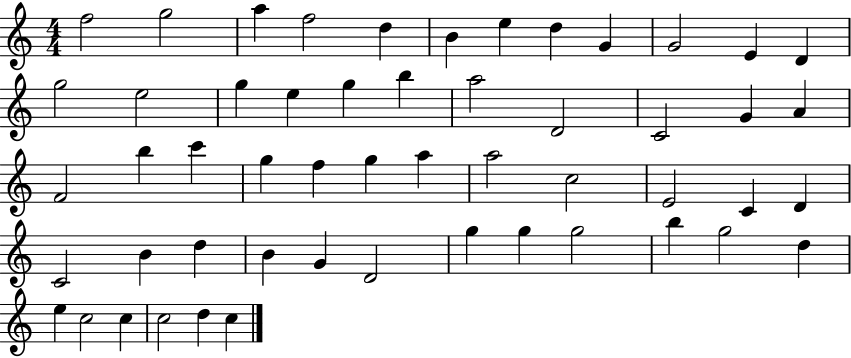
{
  \clef treble
  \numericTimeSignature
  \time 4/4
  \key c \major
  f''2 g''2 | a''4 f''2 d''4 | b'4 e''4 d''4 g'4 | g'2 e'4 d'4 | \break g''2 e''2 | g''4 e''4 g''4 b''4 | a''2 d'2 | c'2 g'4 a'4 | \break f'2 b''4 c'''4 | g''4 f''4 g''4 a''4 | a''2 c''2 | e'2 c'4 d'4 | \break c'2 b'4 d''4 | b'4 g'4 d'2 | g''4 g''4 g''2 | b''4 g''2 d''4 | \break e''4 c''2 c''4 | c''2 d''4 c''4 | \bar "|."
}